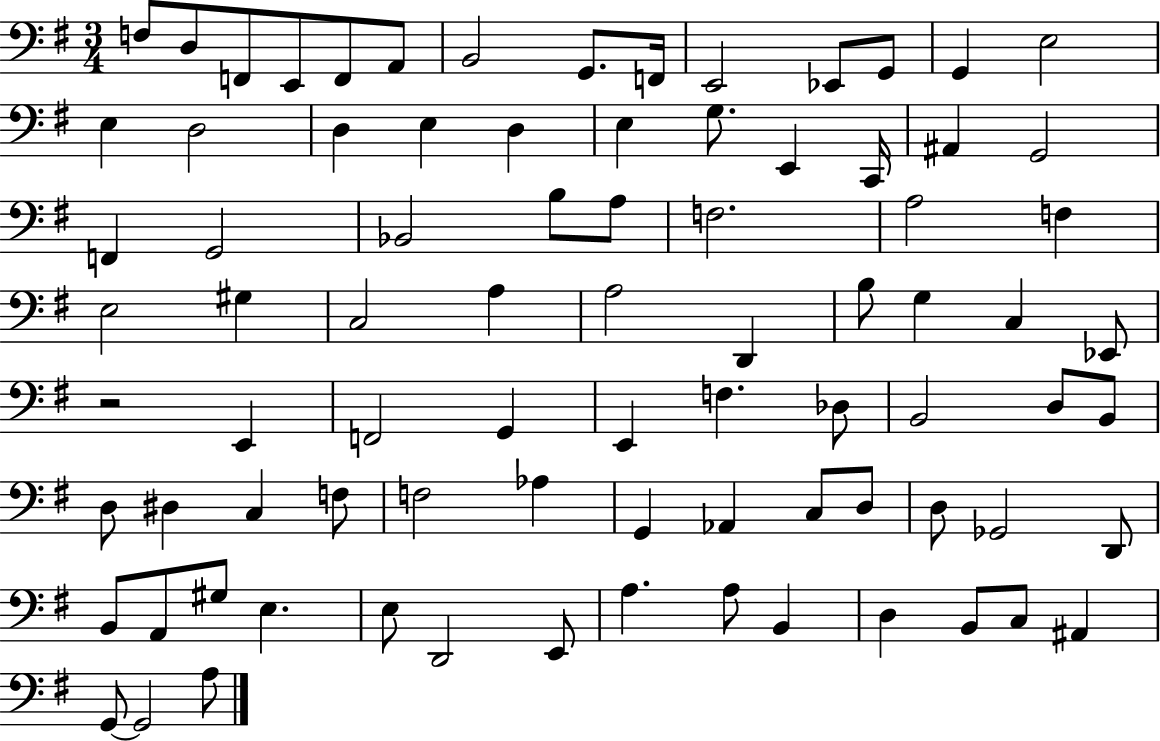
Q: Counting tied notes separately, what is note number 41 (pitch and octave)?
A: G3